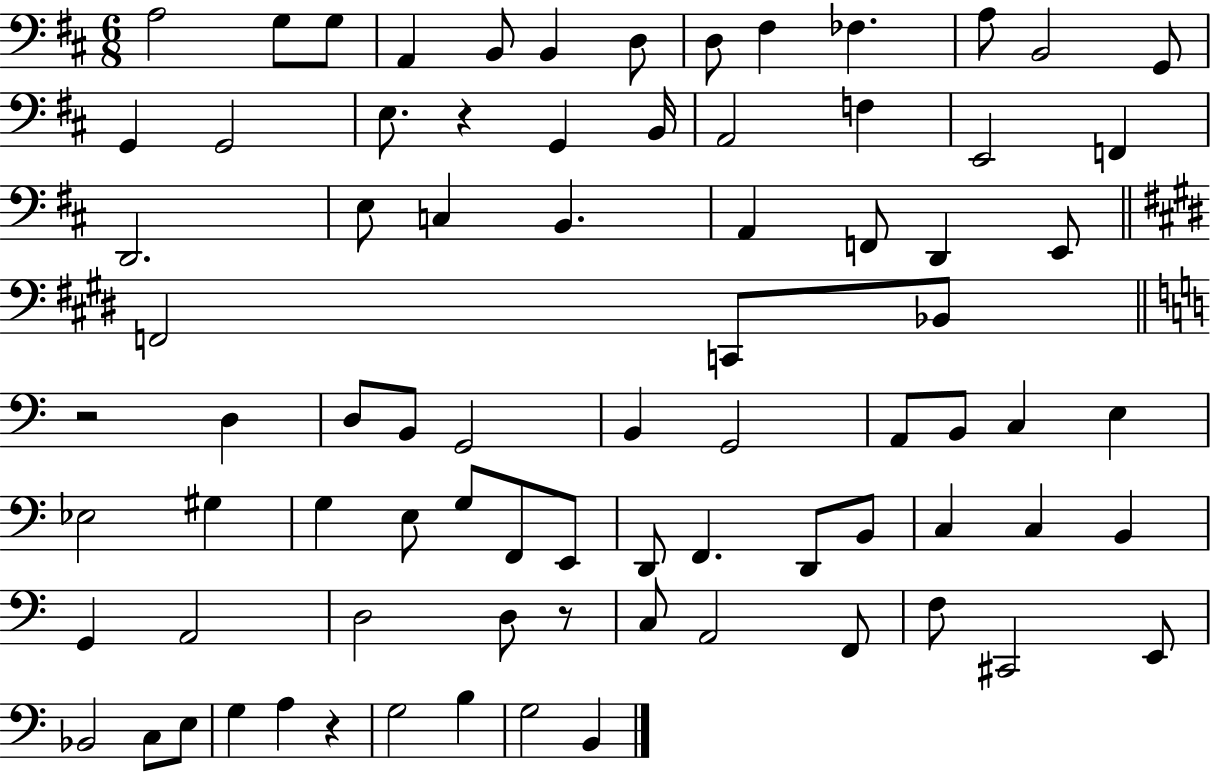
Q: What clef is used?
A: bass